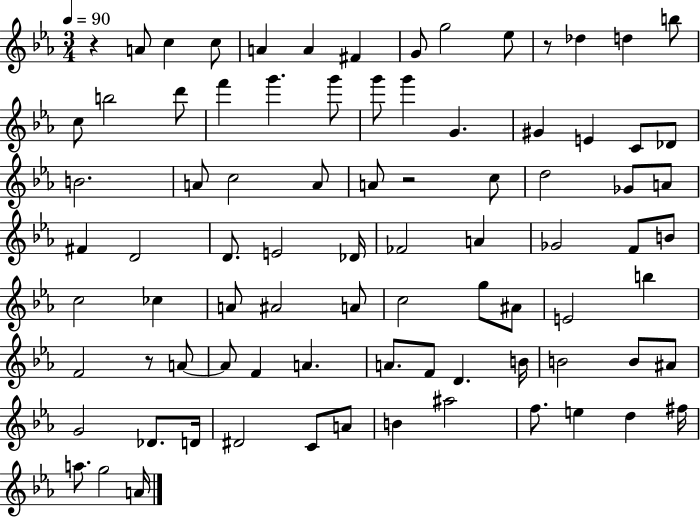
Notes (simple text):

R/q A4/e C5/q C5/e A4/q A4/q F#4/q G4/e G5/h Eb5/e R/e Db5/q D5/q B5/e C5/e B5/h D6/e F6/q G6/q. G6/e G6/e G6/q G4/q. G#4/q E4/q C4/e Db4/e B4/h. A4/e C5/h A4/e A4/e R/h C5/e D5/h Gb4/e A4/e F#4/q D4/h D4/e. E4/h Db4/s Fb4/h A4/q Gb4/h F4/e B4/e C5/h Cb5/q A4/e A#4/h A4/e C5/h G5/e A#4/e E4/h B5/q F4/h R/e A4/e A4/e F4/q A4/q. A4/e. F4/e D4/q. B4/s B4/h B4/e A#4/e G4/h Db4/e. D4/s D#4/h C4/e A4/e B4/q A#5/h F5/e. E5/q D5/q F#5/s A5/e. G5/h A4/s